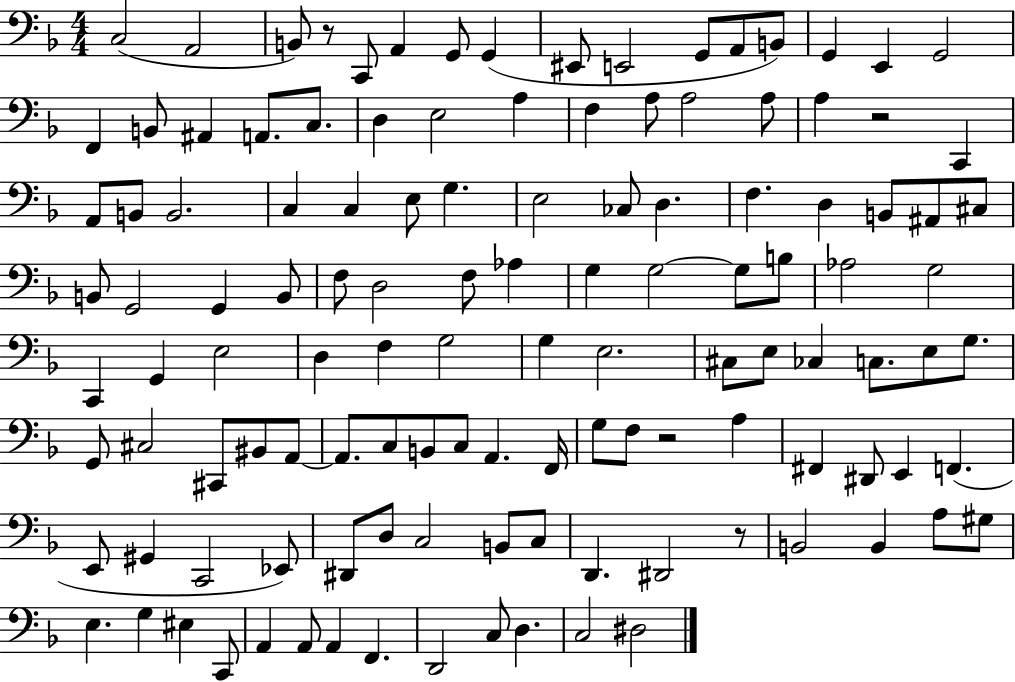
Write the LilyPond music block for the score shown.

{
  \clef bass
  \numericTimeSignature
  \time 4/4
  \key f \major
  c2( a,2 | b,8) r8 c,8 a,4 g,8 g,4( | eis,8 e,2 g,8 a,8 b,8) | g,4 e,4 g,2 | \break f,4 b,8 ais,4 a,8. c8. | d4 e2 a4 | f4 a8 a2 a8 | a4 r2 c,4 | \break a,8 b,8 b,2. | c4 c4 e8 g4. | e2 ces8 d4. | f4. d4 b,8 ais,8 cis8 | \break b,8 g,2 g,4 b,8 | f8 d2 f8 aes4 | g4 g2~ g8 b8 | aes2 g2 | \break c,4 g,4 e2 | d4 f4 g2 | g4 e2. | cis8 e8 ces4 c8. e8 g8. | \break g,8 cis2 cis,8 bis,8 a,8~ | a,8. c8 b,8 c8 a,4. f,16 | g8 f8 r2 a4 | fis,4 dis,8 e,4 f,4.( | \break e,8 gis,4 c,2 ees,8) | dis,8 d8 c2 b,8 c8 | d,4. dis,2 r8 | b,2 b,4 a8 gis8 | \break e4. g4 eis4 c,8 | a,4 a,8 a,4 f,4. | d,2 c8 d4. | c2 dis2 | \break \bar "|."
}